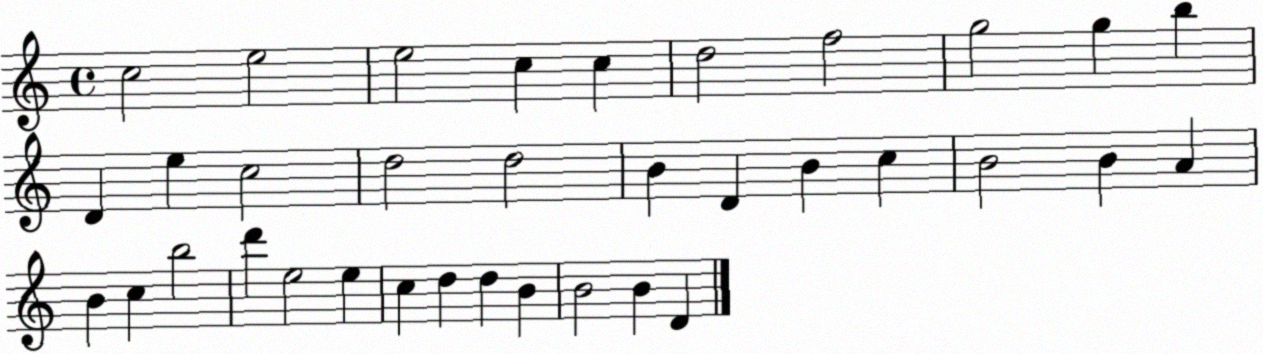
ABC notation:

X:1
T:
M:C
L:1/8
K:C
c4 e4 | e4 c2 c2 | d4 f4 | g4 g2 b2 |
D2 e2 c4 | d4 d4 | B2 D2 B2 c2 | B4 B2 A2 |
B2 c2 b4 | d'2 e4 e2 | c2 d2 d2 B2 | B4 B2 D2 |]